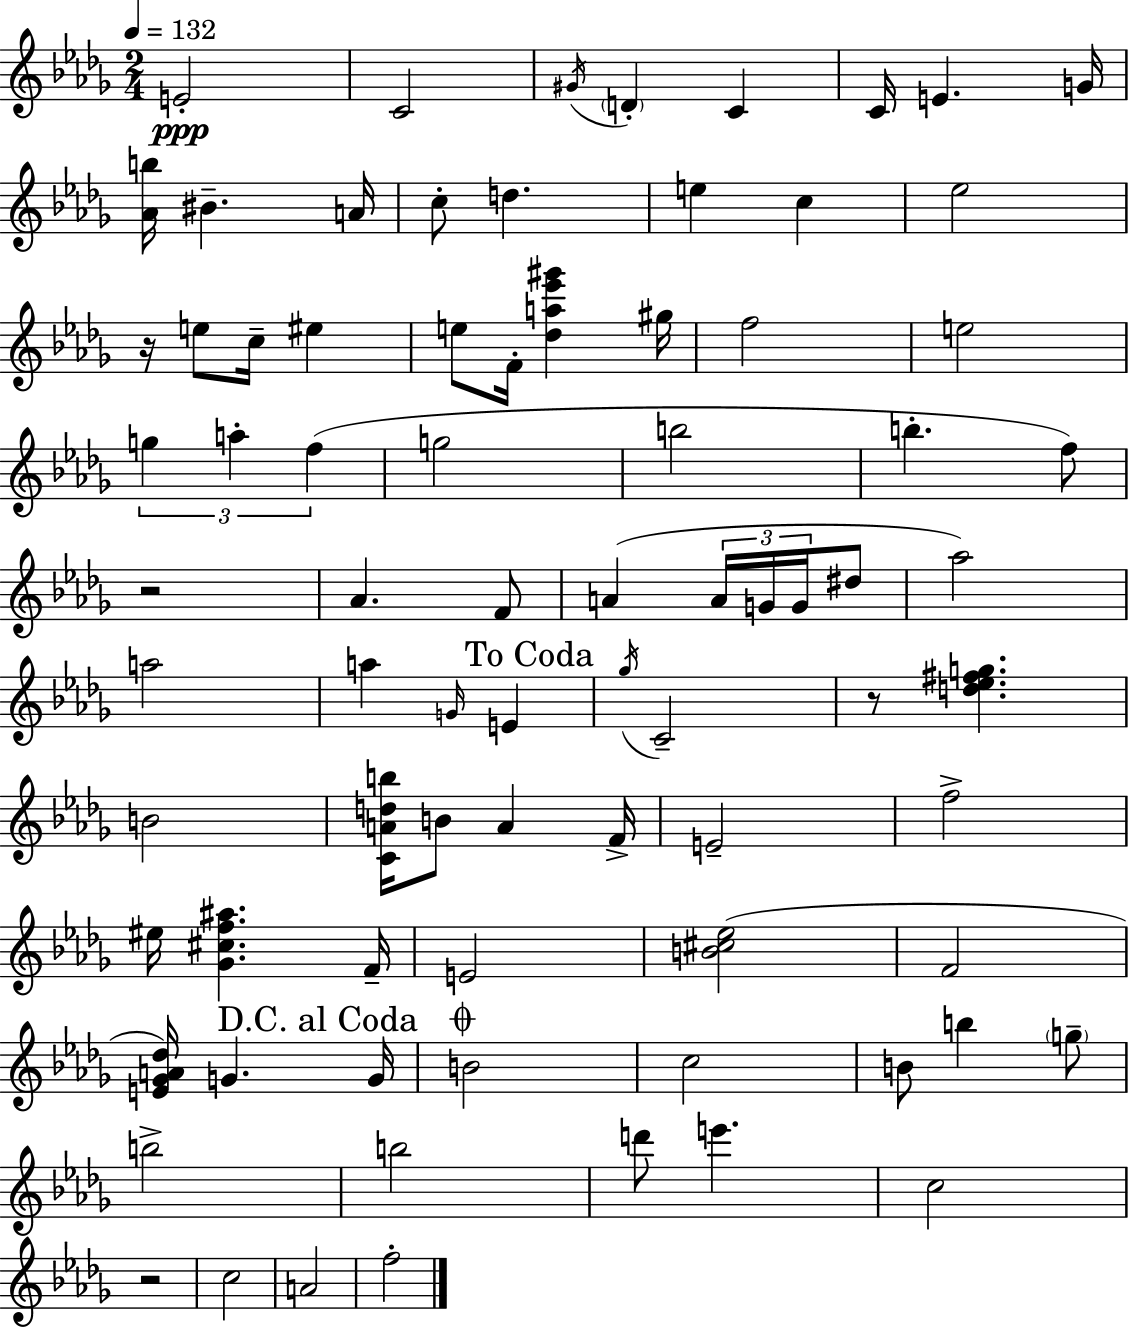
{
  \clef treble
  \numericTimeSignature
  \time 2/4
  \key bes \minor
  \tempo 4 = 132
  e'2-.\ppp | c'2 | \acciaccatura { gis'16 } \parenthesize d'4-. c'4 | c'16 e'4. g'16 | \break <aes' b''>16 bis'4.-- a'16 | c''8-. d''4. | e''4 c''4 | ees''2 | \break r16 e''8 c''16-- eis''4 | e''8 f'16-. <des'' a'' ees''' gis'''>4 gis''16 | f''2 | e''2 | \break \tuplet 3/2 { g''4 a''4-. f''4( } | g''2 | b''2 | b''4.-. f''8) | \break r2 | aes'4. f'8 | a'4( \tuplet 3/2 { a'16 g'16 g'16 } dis''8 | aes''2) | \break a''2 | a''4 \grace { g'16 } e'4 | \once \override Score.RehearsalMark.break-visibility = #begin-of-line-invisible \once \override Score.RehearsalMark.self-alignment-X = #RIGHT \mark "To Coda" \acciaccatura { ges''16 } c'2-- | r8 <d'' ees'' fis'' g''>4. | \break b'2 | <c' a' d'' b''>16 b'8 a'4 f'16-> | e'2-- | f''2-> | \break eis''16 <ges' cis'' f'' ais''>4. f'16-- | e'2 | <b' cis'' ees''>2( | f'2 | \break <e' ges' a' des''>16) g'4. g'16 | \once \override Score.RehearsalMark.break-visibility = #begin-of-line-invisible \once \override Score.RehearsalMark.self-alignment-X = #RIGHT \mark "D.C. al Coda" <>^\markup { \musicglyph "scripts.coda" } b'2 | c''2 | b'8 b''4 \parenthesize g''8-- | \break b''2-> | b''2 | d'''8 e'''4. | c''2 | \break r2 | c''2 | a'2 | f''2-. | \break \bar "|."
}